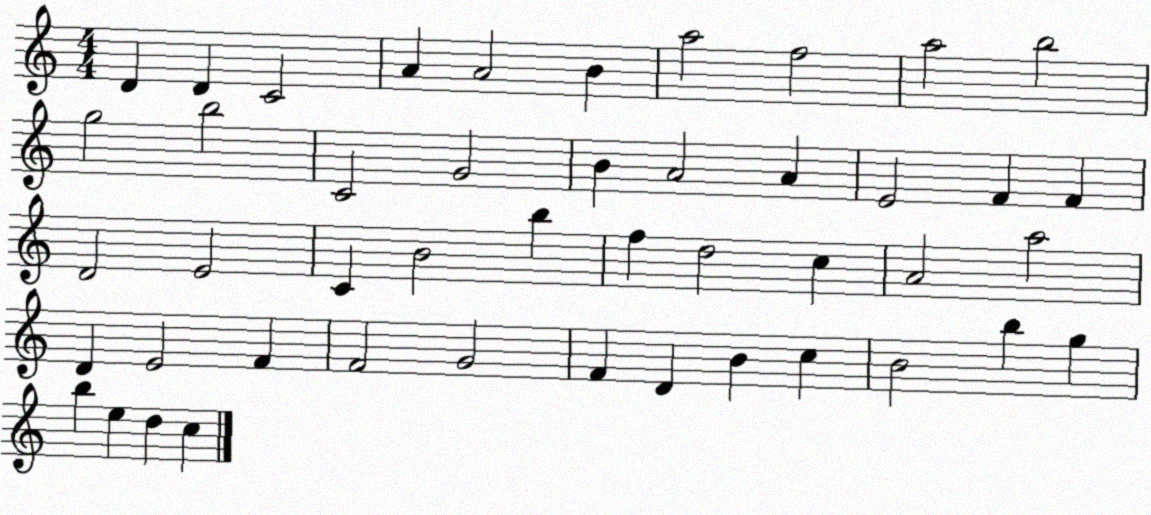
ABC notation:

X:1
T:
M:4/4
L:1/8
K:C
D2 D2 C4 | A2 A4 B2 | a4 f4 | a4 b4 |
g4 b4 | C4 G4 | B2 A4 A2 | E4 F2 F2 |
D4 E4 | C2 B4 b2 | f2 d4 c2 | A4 a4 |
D2 E4 F2 | F4 G4 | F2 D2 B2 c2 | B4 b2 g2 |
b2 e2 d2 c2 |]